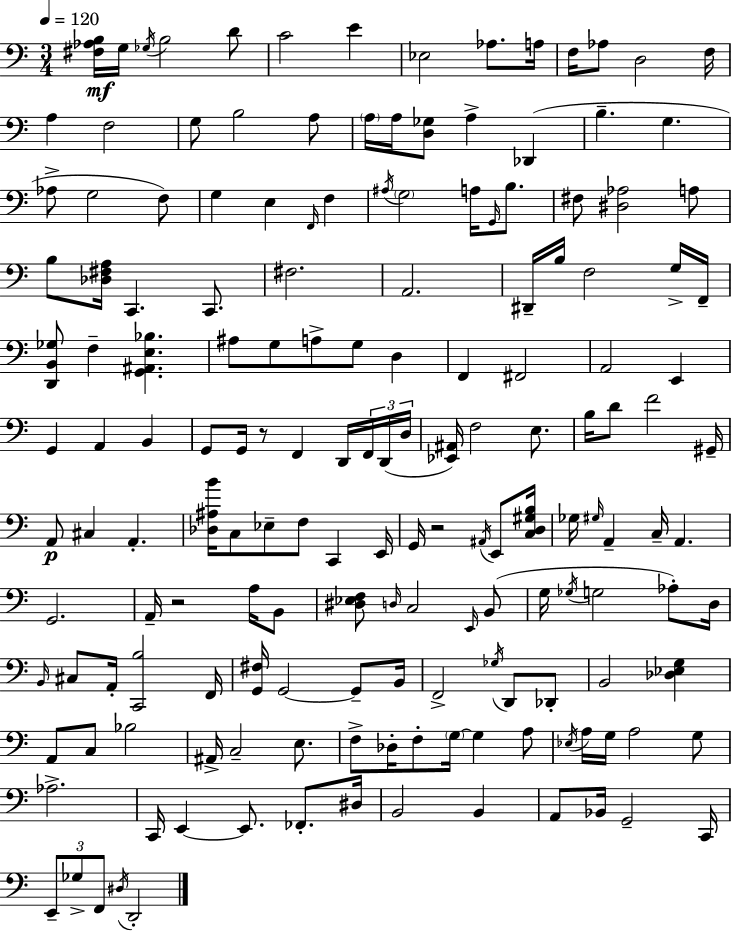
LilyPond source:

{
  \clef bass
  \numericTimeSignature
  \time 3/4
  \key a \minor
  \tempo 4 = 120
  <fis aes b>16\mf g16 \acciaccatura { ges16 } b2 d'8 | c'2 e'4 | ees2 aes8. a16 | f16 aes8 d2 f16 | \break a4 f2 | g8 b2 a8 | \parenthesize a16 a16 <d ges>8 a4-> des,4( | b4.-- g4. | \break aes8-> g2 f8) | g4 e4 \grace { f,16 } f4 | \acciaccatura { ais16 } \parenthesize g2 a16 \grace { g,16 } b8. | fis8 <dis aes>2 a8 | \break b8 <des fis a>16 c,4. c,8. | fis2. | a,2. | dis,16-- b16 f2 g16-> f,16-- | \break <d, b, ges>8 f4-- <g, ais, e bes>4. | ais8 g8 a8-> g8 d4 | f,4 fis,2 | a,2 e,4 | \break g,4 a,4 b,4 | g,8 g,16 r8 f,4 d,16 \tuplet 3/2 { f,16 d,16( d16 } | <ees, ais,>16) f2 e8. | b16 d'8 f'2 gis,16-- | \break a,8\p cis4 a,4.-. | <des ais b'>16 c8 ees8-- f8 c,4 e,16 | g,16 r2 \acciaccatura { ais,16 } e,8 <c d gis b>16 | ges16 \grace { gis16 } a,4-- c16-- a,4. | \break g,2. | a,16-- r2 a16 b,8 | <dis ees f>8 \grace { d16 } c2 \grace { e,16 }( b,8 | g16 \acciaccatura { ges16 } g2 aes8-.) d16 | \break \grace { b,16 } cis8 a,16-. <c, b>2 f,16 | <g, fis>16 g,2~ g,8-- b,16 | f,2-> \acciaccatura { ges16 } d,8 des,8-. | b,2 <des ees g>4 | \break a,8 c8 bes2 | ais,16-> c2-- e8. | f8-> des16-. f8-. \parenthesize g16~ g4 a8 | \acciaccatura { ees16 } a16 g16 a2 g8 | \break aes2.-> | c,16 e,4~ e,8. fes,8.-. dis16 | b,2 b,4 | a,8 bes,16 g,2-- c,16 | \break \tuplet 3/2 { e,8-- ges8-> f,8 } \acciaccatura { dis16 } d,2-. | \bar "|."
}